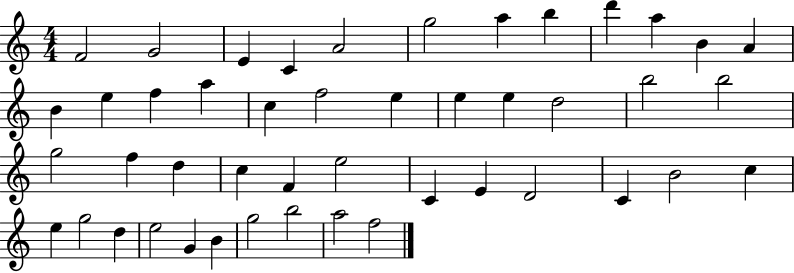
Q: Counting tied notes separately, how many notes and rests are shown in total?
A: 46